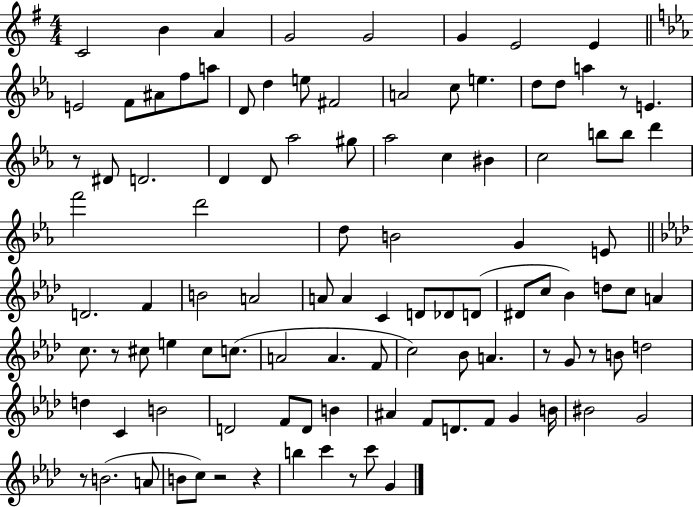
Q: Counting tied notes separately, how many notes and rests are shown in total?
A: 105